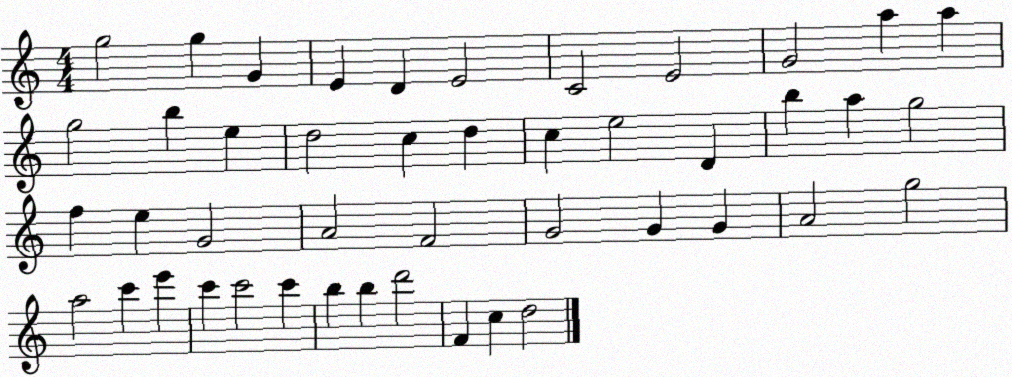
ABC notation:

X:1
T:
M:4/4
L:1/8
K:C
g4 g2 G2 | E2 D2 E4 | C4 E4 | G4 a2 a2 |
g4 b2 e2 | d4 c2 d2 | c2 e4 D2 | b2 a2 g4 |
f2 e2 G4 | A4 F4 | G4 G2 G2 | A4 g4 |
a4 c'2 e'2 | c'2 c'4 c'2 | b2 b2 d'4 | F2 c2 d4 |]